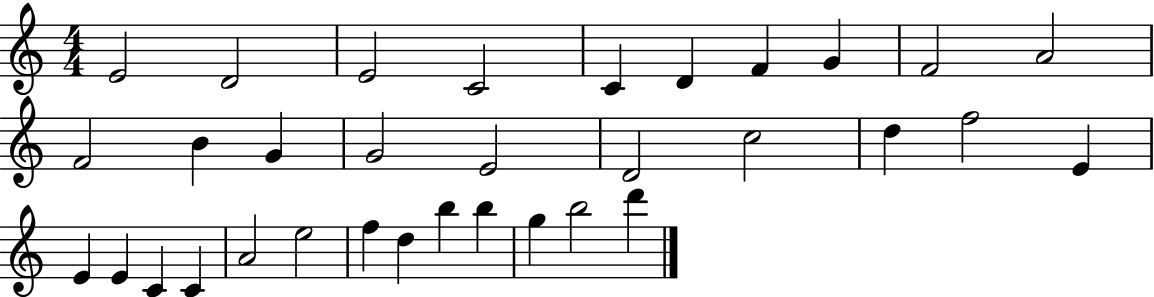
X:1
T:
M:4/4
L:1/8
K:C
E4 D4 | E4 C4 | C2 D2 F2 G2 | F4 A4 |
F4 B2 G2 | G4 E4 | D4 c4 | d2 f4 E2 |
E2 E2 C2 C2 | A4 e4 | f2 d2 b2 b2 | g2 b4 d'2 |]